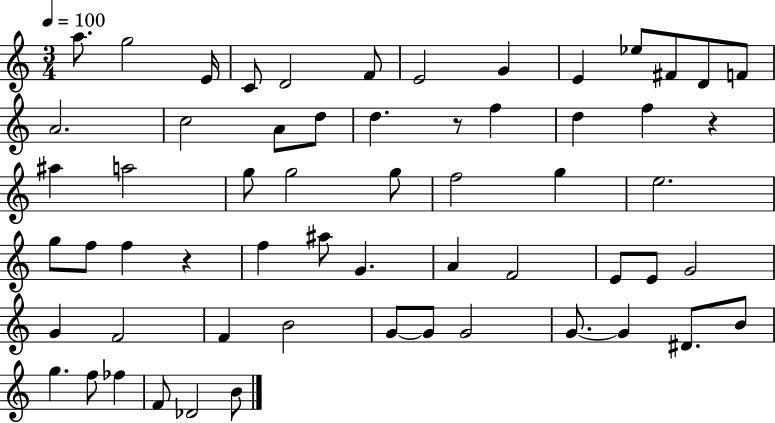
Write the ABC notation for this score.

X:1
T:
M:3/4
L:1/8
Q:1/4=100
K:C
a3/2 g4 E/2 | C D4 F | E4 G2 | E2 _e ^F D =F |
A6 | c4 A d | d3 z f2 | d2 f2 z2 |
^a2 =a4 | g g4 g | f4 g2 | e6 |
g f f2 z2 | f2 ^a G3 | A2 F4 | E E G4 |
G2 F4 | F2 B4 | G- G G4 | G3/2- G2 ^D3/2 B |
g3 f _f2 | F _D4 B |]